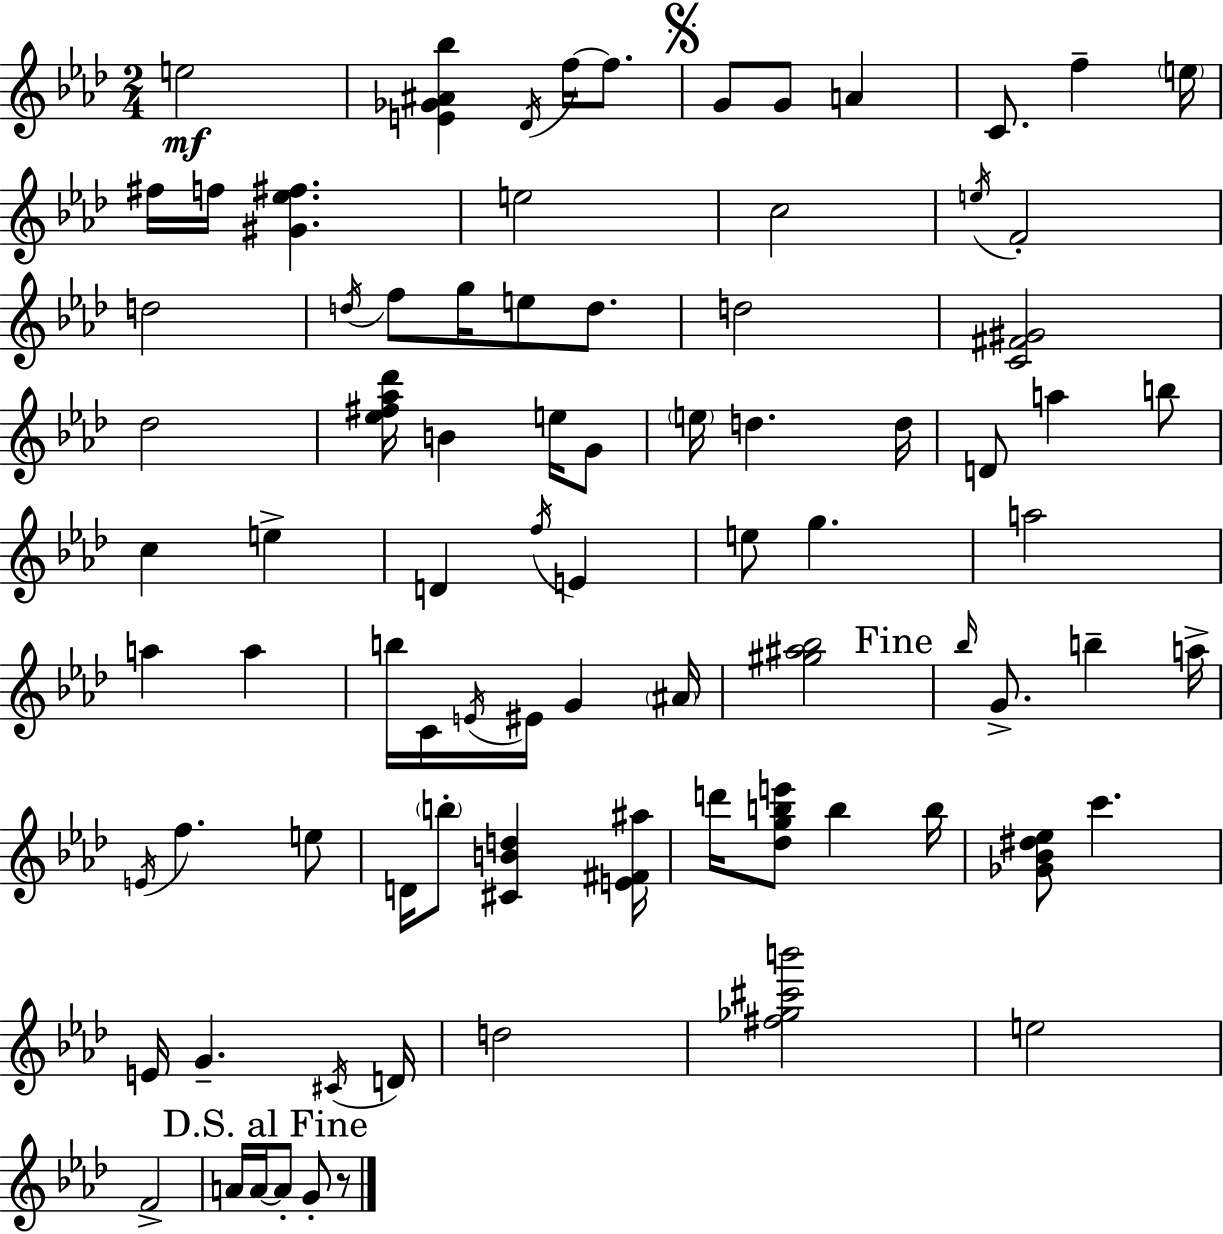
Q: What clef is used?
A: treble